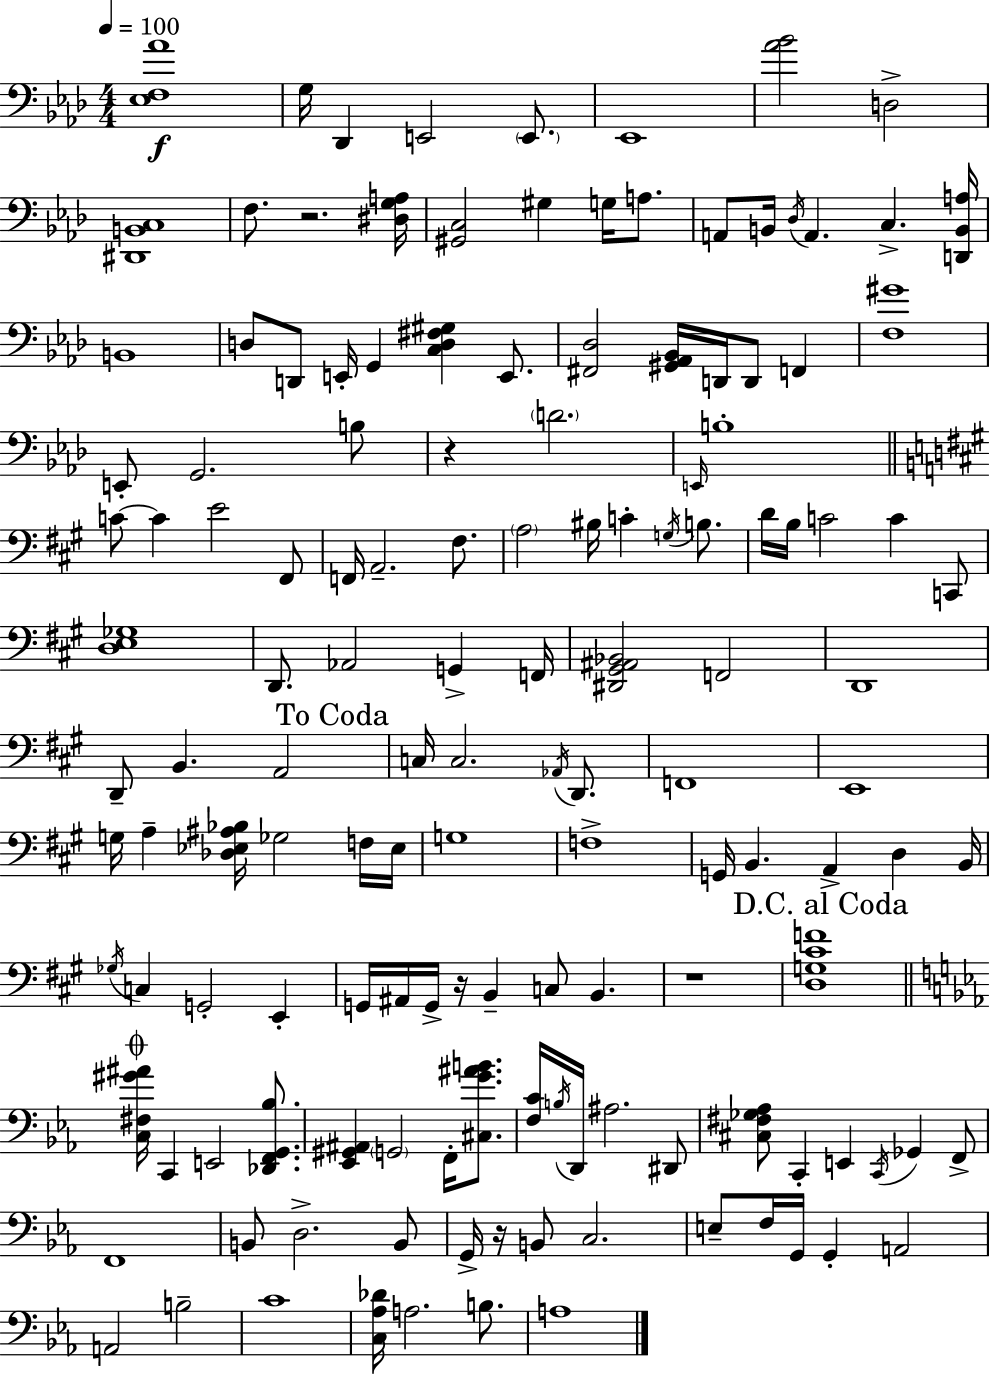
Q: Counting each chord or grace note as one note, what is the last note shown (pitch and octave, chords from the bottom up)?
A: A3